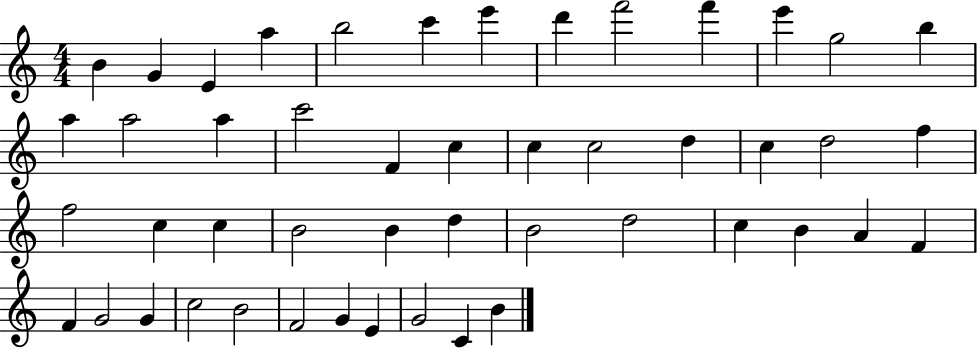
X:1
T:
M:4/4
L:1/8
K:C
B2 G2 E2 a2 | b4 c'2 e'2 | d'2 f'4 f'2 | e'2 g4 b2 |
a2 a4 a2 | c'4 F2 c2 | c2 c4 d2 | c2 d4 f2 |
f4 c2 c2 | B4 B2 d2 | B4 d4 | c2 B2 A2 F2 |
F2 G4 G2 | c4 B4 | F4 G2 E2 | G4 C2 B2 |]